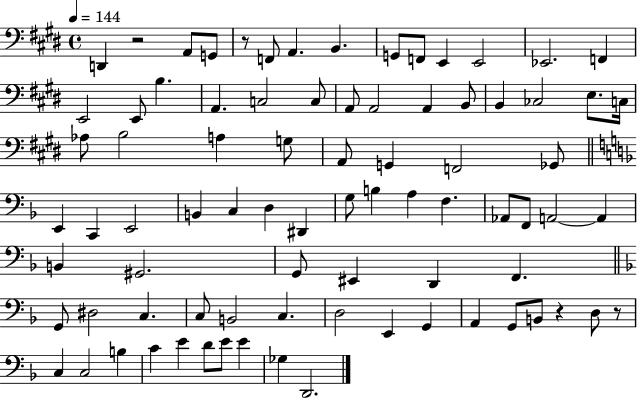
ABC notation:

X:1
T:
M:C
L:1/8
Q:1/4=144
K:E clef=bass
=D,,2 z4 A,, =G,, | z =F,, A,,3 B,,3 | =G,, =F,, E,,2 E,,4 | _E,,6 =F,,2 |
E,,4 E,, B,3 | A,,3 =C,4 =C, | A,, A,,4 A,,2 B,, | B,,2 _C,4 E,3/2 =C,/2 |
_A, B,4 =A,2 =G, | A,, =G,,2 =F,,4 _G,, ||
K:F clef=bass
E,,2 C,,2 E,,4 | =B,,2 C,2 D,2 ^D,,2 | G, =B,2 A,2 F,3 | _A,, F,, =A,,4- =A,,2 |
=B,,2 ^G,,6 | G,, ^E,,2 D,,2 F,,3 ||
K:F clef=bass
G,, ^D,4 C,3 | C, =B,,4 C,3 | D,4 E,,2 G,,2 | A,,2 G,, =B,, z2 D, z |
C,2 C,4 =B,2 | C2 E2 D E E2 | _G,2 D,,6 |]